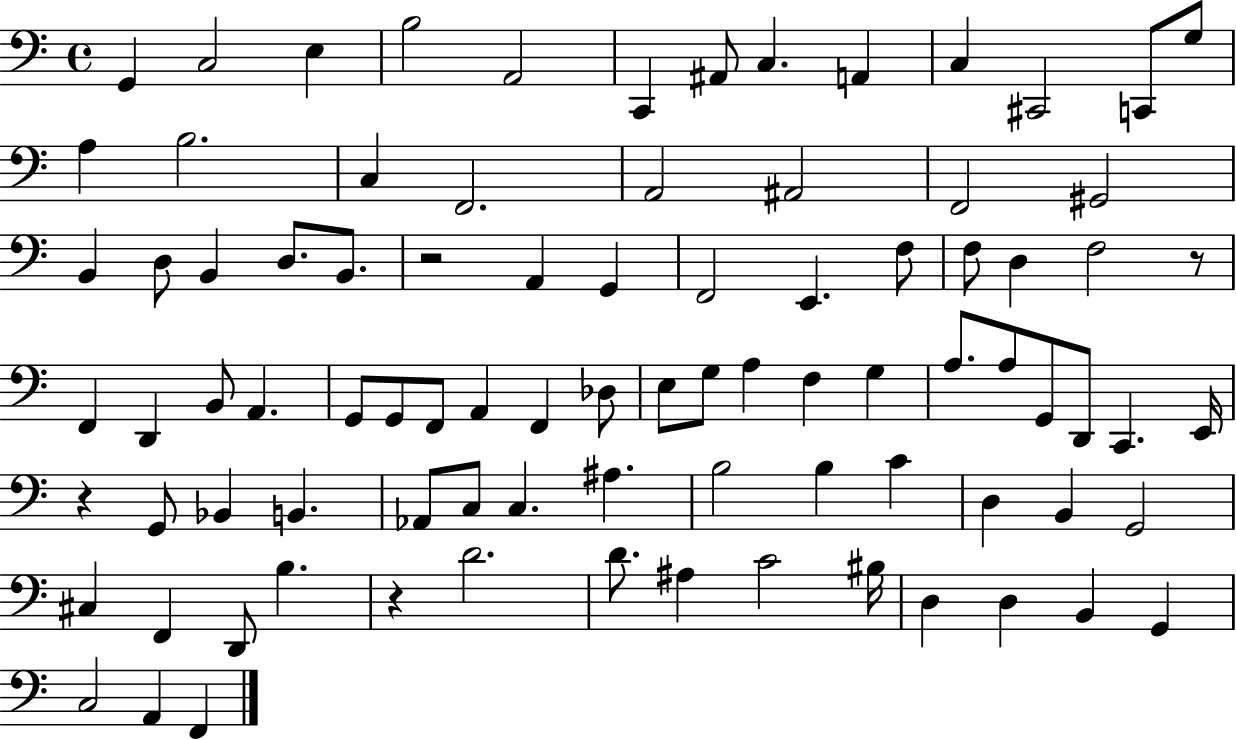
G2/q C3/h E3/q B3/h A2/h C2/q A#2/e C3/q. A2/q C3/q C#2/h C2/e G3/e A3/q B3/h. C3/q F2/h. A2/h A#2/h F2/h G#2/h B2/q D3/e B2/q D3/e. B2/e. R/h A2/q G2/q F2/h E2/q. F3/e F3/e D3/q F3/h R/e F2/q D2/q B2/e A2/q. G2/e G2/e F2/e A2/q F2/q Db3/e E3/e G3/e A3/q F3/q G3/q A3/e. A3/e G2/e D2/e C2/q. E2/s R/q G2/e Bb2/q B2/q. Ab2/e C3/e C3/q. A#3/q. B3/h B3/q C4/q D3/q B2/q G2/h C#3/q F2/q D2/e B3/q. R/q D4/h. D4/e. A#3/q C4/h B#3/s D3/q D3/q B2/q G2/q C3/h A2/q F2/q